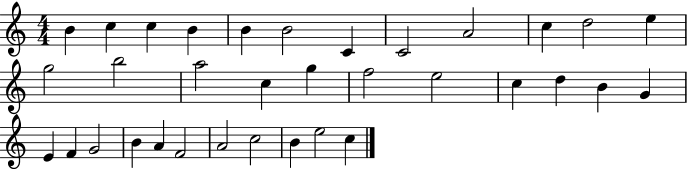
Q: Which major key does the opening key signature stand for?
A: C major